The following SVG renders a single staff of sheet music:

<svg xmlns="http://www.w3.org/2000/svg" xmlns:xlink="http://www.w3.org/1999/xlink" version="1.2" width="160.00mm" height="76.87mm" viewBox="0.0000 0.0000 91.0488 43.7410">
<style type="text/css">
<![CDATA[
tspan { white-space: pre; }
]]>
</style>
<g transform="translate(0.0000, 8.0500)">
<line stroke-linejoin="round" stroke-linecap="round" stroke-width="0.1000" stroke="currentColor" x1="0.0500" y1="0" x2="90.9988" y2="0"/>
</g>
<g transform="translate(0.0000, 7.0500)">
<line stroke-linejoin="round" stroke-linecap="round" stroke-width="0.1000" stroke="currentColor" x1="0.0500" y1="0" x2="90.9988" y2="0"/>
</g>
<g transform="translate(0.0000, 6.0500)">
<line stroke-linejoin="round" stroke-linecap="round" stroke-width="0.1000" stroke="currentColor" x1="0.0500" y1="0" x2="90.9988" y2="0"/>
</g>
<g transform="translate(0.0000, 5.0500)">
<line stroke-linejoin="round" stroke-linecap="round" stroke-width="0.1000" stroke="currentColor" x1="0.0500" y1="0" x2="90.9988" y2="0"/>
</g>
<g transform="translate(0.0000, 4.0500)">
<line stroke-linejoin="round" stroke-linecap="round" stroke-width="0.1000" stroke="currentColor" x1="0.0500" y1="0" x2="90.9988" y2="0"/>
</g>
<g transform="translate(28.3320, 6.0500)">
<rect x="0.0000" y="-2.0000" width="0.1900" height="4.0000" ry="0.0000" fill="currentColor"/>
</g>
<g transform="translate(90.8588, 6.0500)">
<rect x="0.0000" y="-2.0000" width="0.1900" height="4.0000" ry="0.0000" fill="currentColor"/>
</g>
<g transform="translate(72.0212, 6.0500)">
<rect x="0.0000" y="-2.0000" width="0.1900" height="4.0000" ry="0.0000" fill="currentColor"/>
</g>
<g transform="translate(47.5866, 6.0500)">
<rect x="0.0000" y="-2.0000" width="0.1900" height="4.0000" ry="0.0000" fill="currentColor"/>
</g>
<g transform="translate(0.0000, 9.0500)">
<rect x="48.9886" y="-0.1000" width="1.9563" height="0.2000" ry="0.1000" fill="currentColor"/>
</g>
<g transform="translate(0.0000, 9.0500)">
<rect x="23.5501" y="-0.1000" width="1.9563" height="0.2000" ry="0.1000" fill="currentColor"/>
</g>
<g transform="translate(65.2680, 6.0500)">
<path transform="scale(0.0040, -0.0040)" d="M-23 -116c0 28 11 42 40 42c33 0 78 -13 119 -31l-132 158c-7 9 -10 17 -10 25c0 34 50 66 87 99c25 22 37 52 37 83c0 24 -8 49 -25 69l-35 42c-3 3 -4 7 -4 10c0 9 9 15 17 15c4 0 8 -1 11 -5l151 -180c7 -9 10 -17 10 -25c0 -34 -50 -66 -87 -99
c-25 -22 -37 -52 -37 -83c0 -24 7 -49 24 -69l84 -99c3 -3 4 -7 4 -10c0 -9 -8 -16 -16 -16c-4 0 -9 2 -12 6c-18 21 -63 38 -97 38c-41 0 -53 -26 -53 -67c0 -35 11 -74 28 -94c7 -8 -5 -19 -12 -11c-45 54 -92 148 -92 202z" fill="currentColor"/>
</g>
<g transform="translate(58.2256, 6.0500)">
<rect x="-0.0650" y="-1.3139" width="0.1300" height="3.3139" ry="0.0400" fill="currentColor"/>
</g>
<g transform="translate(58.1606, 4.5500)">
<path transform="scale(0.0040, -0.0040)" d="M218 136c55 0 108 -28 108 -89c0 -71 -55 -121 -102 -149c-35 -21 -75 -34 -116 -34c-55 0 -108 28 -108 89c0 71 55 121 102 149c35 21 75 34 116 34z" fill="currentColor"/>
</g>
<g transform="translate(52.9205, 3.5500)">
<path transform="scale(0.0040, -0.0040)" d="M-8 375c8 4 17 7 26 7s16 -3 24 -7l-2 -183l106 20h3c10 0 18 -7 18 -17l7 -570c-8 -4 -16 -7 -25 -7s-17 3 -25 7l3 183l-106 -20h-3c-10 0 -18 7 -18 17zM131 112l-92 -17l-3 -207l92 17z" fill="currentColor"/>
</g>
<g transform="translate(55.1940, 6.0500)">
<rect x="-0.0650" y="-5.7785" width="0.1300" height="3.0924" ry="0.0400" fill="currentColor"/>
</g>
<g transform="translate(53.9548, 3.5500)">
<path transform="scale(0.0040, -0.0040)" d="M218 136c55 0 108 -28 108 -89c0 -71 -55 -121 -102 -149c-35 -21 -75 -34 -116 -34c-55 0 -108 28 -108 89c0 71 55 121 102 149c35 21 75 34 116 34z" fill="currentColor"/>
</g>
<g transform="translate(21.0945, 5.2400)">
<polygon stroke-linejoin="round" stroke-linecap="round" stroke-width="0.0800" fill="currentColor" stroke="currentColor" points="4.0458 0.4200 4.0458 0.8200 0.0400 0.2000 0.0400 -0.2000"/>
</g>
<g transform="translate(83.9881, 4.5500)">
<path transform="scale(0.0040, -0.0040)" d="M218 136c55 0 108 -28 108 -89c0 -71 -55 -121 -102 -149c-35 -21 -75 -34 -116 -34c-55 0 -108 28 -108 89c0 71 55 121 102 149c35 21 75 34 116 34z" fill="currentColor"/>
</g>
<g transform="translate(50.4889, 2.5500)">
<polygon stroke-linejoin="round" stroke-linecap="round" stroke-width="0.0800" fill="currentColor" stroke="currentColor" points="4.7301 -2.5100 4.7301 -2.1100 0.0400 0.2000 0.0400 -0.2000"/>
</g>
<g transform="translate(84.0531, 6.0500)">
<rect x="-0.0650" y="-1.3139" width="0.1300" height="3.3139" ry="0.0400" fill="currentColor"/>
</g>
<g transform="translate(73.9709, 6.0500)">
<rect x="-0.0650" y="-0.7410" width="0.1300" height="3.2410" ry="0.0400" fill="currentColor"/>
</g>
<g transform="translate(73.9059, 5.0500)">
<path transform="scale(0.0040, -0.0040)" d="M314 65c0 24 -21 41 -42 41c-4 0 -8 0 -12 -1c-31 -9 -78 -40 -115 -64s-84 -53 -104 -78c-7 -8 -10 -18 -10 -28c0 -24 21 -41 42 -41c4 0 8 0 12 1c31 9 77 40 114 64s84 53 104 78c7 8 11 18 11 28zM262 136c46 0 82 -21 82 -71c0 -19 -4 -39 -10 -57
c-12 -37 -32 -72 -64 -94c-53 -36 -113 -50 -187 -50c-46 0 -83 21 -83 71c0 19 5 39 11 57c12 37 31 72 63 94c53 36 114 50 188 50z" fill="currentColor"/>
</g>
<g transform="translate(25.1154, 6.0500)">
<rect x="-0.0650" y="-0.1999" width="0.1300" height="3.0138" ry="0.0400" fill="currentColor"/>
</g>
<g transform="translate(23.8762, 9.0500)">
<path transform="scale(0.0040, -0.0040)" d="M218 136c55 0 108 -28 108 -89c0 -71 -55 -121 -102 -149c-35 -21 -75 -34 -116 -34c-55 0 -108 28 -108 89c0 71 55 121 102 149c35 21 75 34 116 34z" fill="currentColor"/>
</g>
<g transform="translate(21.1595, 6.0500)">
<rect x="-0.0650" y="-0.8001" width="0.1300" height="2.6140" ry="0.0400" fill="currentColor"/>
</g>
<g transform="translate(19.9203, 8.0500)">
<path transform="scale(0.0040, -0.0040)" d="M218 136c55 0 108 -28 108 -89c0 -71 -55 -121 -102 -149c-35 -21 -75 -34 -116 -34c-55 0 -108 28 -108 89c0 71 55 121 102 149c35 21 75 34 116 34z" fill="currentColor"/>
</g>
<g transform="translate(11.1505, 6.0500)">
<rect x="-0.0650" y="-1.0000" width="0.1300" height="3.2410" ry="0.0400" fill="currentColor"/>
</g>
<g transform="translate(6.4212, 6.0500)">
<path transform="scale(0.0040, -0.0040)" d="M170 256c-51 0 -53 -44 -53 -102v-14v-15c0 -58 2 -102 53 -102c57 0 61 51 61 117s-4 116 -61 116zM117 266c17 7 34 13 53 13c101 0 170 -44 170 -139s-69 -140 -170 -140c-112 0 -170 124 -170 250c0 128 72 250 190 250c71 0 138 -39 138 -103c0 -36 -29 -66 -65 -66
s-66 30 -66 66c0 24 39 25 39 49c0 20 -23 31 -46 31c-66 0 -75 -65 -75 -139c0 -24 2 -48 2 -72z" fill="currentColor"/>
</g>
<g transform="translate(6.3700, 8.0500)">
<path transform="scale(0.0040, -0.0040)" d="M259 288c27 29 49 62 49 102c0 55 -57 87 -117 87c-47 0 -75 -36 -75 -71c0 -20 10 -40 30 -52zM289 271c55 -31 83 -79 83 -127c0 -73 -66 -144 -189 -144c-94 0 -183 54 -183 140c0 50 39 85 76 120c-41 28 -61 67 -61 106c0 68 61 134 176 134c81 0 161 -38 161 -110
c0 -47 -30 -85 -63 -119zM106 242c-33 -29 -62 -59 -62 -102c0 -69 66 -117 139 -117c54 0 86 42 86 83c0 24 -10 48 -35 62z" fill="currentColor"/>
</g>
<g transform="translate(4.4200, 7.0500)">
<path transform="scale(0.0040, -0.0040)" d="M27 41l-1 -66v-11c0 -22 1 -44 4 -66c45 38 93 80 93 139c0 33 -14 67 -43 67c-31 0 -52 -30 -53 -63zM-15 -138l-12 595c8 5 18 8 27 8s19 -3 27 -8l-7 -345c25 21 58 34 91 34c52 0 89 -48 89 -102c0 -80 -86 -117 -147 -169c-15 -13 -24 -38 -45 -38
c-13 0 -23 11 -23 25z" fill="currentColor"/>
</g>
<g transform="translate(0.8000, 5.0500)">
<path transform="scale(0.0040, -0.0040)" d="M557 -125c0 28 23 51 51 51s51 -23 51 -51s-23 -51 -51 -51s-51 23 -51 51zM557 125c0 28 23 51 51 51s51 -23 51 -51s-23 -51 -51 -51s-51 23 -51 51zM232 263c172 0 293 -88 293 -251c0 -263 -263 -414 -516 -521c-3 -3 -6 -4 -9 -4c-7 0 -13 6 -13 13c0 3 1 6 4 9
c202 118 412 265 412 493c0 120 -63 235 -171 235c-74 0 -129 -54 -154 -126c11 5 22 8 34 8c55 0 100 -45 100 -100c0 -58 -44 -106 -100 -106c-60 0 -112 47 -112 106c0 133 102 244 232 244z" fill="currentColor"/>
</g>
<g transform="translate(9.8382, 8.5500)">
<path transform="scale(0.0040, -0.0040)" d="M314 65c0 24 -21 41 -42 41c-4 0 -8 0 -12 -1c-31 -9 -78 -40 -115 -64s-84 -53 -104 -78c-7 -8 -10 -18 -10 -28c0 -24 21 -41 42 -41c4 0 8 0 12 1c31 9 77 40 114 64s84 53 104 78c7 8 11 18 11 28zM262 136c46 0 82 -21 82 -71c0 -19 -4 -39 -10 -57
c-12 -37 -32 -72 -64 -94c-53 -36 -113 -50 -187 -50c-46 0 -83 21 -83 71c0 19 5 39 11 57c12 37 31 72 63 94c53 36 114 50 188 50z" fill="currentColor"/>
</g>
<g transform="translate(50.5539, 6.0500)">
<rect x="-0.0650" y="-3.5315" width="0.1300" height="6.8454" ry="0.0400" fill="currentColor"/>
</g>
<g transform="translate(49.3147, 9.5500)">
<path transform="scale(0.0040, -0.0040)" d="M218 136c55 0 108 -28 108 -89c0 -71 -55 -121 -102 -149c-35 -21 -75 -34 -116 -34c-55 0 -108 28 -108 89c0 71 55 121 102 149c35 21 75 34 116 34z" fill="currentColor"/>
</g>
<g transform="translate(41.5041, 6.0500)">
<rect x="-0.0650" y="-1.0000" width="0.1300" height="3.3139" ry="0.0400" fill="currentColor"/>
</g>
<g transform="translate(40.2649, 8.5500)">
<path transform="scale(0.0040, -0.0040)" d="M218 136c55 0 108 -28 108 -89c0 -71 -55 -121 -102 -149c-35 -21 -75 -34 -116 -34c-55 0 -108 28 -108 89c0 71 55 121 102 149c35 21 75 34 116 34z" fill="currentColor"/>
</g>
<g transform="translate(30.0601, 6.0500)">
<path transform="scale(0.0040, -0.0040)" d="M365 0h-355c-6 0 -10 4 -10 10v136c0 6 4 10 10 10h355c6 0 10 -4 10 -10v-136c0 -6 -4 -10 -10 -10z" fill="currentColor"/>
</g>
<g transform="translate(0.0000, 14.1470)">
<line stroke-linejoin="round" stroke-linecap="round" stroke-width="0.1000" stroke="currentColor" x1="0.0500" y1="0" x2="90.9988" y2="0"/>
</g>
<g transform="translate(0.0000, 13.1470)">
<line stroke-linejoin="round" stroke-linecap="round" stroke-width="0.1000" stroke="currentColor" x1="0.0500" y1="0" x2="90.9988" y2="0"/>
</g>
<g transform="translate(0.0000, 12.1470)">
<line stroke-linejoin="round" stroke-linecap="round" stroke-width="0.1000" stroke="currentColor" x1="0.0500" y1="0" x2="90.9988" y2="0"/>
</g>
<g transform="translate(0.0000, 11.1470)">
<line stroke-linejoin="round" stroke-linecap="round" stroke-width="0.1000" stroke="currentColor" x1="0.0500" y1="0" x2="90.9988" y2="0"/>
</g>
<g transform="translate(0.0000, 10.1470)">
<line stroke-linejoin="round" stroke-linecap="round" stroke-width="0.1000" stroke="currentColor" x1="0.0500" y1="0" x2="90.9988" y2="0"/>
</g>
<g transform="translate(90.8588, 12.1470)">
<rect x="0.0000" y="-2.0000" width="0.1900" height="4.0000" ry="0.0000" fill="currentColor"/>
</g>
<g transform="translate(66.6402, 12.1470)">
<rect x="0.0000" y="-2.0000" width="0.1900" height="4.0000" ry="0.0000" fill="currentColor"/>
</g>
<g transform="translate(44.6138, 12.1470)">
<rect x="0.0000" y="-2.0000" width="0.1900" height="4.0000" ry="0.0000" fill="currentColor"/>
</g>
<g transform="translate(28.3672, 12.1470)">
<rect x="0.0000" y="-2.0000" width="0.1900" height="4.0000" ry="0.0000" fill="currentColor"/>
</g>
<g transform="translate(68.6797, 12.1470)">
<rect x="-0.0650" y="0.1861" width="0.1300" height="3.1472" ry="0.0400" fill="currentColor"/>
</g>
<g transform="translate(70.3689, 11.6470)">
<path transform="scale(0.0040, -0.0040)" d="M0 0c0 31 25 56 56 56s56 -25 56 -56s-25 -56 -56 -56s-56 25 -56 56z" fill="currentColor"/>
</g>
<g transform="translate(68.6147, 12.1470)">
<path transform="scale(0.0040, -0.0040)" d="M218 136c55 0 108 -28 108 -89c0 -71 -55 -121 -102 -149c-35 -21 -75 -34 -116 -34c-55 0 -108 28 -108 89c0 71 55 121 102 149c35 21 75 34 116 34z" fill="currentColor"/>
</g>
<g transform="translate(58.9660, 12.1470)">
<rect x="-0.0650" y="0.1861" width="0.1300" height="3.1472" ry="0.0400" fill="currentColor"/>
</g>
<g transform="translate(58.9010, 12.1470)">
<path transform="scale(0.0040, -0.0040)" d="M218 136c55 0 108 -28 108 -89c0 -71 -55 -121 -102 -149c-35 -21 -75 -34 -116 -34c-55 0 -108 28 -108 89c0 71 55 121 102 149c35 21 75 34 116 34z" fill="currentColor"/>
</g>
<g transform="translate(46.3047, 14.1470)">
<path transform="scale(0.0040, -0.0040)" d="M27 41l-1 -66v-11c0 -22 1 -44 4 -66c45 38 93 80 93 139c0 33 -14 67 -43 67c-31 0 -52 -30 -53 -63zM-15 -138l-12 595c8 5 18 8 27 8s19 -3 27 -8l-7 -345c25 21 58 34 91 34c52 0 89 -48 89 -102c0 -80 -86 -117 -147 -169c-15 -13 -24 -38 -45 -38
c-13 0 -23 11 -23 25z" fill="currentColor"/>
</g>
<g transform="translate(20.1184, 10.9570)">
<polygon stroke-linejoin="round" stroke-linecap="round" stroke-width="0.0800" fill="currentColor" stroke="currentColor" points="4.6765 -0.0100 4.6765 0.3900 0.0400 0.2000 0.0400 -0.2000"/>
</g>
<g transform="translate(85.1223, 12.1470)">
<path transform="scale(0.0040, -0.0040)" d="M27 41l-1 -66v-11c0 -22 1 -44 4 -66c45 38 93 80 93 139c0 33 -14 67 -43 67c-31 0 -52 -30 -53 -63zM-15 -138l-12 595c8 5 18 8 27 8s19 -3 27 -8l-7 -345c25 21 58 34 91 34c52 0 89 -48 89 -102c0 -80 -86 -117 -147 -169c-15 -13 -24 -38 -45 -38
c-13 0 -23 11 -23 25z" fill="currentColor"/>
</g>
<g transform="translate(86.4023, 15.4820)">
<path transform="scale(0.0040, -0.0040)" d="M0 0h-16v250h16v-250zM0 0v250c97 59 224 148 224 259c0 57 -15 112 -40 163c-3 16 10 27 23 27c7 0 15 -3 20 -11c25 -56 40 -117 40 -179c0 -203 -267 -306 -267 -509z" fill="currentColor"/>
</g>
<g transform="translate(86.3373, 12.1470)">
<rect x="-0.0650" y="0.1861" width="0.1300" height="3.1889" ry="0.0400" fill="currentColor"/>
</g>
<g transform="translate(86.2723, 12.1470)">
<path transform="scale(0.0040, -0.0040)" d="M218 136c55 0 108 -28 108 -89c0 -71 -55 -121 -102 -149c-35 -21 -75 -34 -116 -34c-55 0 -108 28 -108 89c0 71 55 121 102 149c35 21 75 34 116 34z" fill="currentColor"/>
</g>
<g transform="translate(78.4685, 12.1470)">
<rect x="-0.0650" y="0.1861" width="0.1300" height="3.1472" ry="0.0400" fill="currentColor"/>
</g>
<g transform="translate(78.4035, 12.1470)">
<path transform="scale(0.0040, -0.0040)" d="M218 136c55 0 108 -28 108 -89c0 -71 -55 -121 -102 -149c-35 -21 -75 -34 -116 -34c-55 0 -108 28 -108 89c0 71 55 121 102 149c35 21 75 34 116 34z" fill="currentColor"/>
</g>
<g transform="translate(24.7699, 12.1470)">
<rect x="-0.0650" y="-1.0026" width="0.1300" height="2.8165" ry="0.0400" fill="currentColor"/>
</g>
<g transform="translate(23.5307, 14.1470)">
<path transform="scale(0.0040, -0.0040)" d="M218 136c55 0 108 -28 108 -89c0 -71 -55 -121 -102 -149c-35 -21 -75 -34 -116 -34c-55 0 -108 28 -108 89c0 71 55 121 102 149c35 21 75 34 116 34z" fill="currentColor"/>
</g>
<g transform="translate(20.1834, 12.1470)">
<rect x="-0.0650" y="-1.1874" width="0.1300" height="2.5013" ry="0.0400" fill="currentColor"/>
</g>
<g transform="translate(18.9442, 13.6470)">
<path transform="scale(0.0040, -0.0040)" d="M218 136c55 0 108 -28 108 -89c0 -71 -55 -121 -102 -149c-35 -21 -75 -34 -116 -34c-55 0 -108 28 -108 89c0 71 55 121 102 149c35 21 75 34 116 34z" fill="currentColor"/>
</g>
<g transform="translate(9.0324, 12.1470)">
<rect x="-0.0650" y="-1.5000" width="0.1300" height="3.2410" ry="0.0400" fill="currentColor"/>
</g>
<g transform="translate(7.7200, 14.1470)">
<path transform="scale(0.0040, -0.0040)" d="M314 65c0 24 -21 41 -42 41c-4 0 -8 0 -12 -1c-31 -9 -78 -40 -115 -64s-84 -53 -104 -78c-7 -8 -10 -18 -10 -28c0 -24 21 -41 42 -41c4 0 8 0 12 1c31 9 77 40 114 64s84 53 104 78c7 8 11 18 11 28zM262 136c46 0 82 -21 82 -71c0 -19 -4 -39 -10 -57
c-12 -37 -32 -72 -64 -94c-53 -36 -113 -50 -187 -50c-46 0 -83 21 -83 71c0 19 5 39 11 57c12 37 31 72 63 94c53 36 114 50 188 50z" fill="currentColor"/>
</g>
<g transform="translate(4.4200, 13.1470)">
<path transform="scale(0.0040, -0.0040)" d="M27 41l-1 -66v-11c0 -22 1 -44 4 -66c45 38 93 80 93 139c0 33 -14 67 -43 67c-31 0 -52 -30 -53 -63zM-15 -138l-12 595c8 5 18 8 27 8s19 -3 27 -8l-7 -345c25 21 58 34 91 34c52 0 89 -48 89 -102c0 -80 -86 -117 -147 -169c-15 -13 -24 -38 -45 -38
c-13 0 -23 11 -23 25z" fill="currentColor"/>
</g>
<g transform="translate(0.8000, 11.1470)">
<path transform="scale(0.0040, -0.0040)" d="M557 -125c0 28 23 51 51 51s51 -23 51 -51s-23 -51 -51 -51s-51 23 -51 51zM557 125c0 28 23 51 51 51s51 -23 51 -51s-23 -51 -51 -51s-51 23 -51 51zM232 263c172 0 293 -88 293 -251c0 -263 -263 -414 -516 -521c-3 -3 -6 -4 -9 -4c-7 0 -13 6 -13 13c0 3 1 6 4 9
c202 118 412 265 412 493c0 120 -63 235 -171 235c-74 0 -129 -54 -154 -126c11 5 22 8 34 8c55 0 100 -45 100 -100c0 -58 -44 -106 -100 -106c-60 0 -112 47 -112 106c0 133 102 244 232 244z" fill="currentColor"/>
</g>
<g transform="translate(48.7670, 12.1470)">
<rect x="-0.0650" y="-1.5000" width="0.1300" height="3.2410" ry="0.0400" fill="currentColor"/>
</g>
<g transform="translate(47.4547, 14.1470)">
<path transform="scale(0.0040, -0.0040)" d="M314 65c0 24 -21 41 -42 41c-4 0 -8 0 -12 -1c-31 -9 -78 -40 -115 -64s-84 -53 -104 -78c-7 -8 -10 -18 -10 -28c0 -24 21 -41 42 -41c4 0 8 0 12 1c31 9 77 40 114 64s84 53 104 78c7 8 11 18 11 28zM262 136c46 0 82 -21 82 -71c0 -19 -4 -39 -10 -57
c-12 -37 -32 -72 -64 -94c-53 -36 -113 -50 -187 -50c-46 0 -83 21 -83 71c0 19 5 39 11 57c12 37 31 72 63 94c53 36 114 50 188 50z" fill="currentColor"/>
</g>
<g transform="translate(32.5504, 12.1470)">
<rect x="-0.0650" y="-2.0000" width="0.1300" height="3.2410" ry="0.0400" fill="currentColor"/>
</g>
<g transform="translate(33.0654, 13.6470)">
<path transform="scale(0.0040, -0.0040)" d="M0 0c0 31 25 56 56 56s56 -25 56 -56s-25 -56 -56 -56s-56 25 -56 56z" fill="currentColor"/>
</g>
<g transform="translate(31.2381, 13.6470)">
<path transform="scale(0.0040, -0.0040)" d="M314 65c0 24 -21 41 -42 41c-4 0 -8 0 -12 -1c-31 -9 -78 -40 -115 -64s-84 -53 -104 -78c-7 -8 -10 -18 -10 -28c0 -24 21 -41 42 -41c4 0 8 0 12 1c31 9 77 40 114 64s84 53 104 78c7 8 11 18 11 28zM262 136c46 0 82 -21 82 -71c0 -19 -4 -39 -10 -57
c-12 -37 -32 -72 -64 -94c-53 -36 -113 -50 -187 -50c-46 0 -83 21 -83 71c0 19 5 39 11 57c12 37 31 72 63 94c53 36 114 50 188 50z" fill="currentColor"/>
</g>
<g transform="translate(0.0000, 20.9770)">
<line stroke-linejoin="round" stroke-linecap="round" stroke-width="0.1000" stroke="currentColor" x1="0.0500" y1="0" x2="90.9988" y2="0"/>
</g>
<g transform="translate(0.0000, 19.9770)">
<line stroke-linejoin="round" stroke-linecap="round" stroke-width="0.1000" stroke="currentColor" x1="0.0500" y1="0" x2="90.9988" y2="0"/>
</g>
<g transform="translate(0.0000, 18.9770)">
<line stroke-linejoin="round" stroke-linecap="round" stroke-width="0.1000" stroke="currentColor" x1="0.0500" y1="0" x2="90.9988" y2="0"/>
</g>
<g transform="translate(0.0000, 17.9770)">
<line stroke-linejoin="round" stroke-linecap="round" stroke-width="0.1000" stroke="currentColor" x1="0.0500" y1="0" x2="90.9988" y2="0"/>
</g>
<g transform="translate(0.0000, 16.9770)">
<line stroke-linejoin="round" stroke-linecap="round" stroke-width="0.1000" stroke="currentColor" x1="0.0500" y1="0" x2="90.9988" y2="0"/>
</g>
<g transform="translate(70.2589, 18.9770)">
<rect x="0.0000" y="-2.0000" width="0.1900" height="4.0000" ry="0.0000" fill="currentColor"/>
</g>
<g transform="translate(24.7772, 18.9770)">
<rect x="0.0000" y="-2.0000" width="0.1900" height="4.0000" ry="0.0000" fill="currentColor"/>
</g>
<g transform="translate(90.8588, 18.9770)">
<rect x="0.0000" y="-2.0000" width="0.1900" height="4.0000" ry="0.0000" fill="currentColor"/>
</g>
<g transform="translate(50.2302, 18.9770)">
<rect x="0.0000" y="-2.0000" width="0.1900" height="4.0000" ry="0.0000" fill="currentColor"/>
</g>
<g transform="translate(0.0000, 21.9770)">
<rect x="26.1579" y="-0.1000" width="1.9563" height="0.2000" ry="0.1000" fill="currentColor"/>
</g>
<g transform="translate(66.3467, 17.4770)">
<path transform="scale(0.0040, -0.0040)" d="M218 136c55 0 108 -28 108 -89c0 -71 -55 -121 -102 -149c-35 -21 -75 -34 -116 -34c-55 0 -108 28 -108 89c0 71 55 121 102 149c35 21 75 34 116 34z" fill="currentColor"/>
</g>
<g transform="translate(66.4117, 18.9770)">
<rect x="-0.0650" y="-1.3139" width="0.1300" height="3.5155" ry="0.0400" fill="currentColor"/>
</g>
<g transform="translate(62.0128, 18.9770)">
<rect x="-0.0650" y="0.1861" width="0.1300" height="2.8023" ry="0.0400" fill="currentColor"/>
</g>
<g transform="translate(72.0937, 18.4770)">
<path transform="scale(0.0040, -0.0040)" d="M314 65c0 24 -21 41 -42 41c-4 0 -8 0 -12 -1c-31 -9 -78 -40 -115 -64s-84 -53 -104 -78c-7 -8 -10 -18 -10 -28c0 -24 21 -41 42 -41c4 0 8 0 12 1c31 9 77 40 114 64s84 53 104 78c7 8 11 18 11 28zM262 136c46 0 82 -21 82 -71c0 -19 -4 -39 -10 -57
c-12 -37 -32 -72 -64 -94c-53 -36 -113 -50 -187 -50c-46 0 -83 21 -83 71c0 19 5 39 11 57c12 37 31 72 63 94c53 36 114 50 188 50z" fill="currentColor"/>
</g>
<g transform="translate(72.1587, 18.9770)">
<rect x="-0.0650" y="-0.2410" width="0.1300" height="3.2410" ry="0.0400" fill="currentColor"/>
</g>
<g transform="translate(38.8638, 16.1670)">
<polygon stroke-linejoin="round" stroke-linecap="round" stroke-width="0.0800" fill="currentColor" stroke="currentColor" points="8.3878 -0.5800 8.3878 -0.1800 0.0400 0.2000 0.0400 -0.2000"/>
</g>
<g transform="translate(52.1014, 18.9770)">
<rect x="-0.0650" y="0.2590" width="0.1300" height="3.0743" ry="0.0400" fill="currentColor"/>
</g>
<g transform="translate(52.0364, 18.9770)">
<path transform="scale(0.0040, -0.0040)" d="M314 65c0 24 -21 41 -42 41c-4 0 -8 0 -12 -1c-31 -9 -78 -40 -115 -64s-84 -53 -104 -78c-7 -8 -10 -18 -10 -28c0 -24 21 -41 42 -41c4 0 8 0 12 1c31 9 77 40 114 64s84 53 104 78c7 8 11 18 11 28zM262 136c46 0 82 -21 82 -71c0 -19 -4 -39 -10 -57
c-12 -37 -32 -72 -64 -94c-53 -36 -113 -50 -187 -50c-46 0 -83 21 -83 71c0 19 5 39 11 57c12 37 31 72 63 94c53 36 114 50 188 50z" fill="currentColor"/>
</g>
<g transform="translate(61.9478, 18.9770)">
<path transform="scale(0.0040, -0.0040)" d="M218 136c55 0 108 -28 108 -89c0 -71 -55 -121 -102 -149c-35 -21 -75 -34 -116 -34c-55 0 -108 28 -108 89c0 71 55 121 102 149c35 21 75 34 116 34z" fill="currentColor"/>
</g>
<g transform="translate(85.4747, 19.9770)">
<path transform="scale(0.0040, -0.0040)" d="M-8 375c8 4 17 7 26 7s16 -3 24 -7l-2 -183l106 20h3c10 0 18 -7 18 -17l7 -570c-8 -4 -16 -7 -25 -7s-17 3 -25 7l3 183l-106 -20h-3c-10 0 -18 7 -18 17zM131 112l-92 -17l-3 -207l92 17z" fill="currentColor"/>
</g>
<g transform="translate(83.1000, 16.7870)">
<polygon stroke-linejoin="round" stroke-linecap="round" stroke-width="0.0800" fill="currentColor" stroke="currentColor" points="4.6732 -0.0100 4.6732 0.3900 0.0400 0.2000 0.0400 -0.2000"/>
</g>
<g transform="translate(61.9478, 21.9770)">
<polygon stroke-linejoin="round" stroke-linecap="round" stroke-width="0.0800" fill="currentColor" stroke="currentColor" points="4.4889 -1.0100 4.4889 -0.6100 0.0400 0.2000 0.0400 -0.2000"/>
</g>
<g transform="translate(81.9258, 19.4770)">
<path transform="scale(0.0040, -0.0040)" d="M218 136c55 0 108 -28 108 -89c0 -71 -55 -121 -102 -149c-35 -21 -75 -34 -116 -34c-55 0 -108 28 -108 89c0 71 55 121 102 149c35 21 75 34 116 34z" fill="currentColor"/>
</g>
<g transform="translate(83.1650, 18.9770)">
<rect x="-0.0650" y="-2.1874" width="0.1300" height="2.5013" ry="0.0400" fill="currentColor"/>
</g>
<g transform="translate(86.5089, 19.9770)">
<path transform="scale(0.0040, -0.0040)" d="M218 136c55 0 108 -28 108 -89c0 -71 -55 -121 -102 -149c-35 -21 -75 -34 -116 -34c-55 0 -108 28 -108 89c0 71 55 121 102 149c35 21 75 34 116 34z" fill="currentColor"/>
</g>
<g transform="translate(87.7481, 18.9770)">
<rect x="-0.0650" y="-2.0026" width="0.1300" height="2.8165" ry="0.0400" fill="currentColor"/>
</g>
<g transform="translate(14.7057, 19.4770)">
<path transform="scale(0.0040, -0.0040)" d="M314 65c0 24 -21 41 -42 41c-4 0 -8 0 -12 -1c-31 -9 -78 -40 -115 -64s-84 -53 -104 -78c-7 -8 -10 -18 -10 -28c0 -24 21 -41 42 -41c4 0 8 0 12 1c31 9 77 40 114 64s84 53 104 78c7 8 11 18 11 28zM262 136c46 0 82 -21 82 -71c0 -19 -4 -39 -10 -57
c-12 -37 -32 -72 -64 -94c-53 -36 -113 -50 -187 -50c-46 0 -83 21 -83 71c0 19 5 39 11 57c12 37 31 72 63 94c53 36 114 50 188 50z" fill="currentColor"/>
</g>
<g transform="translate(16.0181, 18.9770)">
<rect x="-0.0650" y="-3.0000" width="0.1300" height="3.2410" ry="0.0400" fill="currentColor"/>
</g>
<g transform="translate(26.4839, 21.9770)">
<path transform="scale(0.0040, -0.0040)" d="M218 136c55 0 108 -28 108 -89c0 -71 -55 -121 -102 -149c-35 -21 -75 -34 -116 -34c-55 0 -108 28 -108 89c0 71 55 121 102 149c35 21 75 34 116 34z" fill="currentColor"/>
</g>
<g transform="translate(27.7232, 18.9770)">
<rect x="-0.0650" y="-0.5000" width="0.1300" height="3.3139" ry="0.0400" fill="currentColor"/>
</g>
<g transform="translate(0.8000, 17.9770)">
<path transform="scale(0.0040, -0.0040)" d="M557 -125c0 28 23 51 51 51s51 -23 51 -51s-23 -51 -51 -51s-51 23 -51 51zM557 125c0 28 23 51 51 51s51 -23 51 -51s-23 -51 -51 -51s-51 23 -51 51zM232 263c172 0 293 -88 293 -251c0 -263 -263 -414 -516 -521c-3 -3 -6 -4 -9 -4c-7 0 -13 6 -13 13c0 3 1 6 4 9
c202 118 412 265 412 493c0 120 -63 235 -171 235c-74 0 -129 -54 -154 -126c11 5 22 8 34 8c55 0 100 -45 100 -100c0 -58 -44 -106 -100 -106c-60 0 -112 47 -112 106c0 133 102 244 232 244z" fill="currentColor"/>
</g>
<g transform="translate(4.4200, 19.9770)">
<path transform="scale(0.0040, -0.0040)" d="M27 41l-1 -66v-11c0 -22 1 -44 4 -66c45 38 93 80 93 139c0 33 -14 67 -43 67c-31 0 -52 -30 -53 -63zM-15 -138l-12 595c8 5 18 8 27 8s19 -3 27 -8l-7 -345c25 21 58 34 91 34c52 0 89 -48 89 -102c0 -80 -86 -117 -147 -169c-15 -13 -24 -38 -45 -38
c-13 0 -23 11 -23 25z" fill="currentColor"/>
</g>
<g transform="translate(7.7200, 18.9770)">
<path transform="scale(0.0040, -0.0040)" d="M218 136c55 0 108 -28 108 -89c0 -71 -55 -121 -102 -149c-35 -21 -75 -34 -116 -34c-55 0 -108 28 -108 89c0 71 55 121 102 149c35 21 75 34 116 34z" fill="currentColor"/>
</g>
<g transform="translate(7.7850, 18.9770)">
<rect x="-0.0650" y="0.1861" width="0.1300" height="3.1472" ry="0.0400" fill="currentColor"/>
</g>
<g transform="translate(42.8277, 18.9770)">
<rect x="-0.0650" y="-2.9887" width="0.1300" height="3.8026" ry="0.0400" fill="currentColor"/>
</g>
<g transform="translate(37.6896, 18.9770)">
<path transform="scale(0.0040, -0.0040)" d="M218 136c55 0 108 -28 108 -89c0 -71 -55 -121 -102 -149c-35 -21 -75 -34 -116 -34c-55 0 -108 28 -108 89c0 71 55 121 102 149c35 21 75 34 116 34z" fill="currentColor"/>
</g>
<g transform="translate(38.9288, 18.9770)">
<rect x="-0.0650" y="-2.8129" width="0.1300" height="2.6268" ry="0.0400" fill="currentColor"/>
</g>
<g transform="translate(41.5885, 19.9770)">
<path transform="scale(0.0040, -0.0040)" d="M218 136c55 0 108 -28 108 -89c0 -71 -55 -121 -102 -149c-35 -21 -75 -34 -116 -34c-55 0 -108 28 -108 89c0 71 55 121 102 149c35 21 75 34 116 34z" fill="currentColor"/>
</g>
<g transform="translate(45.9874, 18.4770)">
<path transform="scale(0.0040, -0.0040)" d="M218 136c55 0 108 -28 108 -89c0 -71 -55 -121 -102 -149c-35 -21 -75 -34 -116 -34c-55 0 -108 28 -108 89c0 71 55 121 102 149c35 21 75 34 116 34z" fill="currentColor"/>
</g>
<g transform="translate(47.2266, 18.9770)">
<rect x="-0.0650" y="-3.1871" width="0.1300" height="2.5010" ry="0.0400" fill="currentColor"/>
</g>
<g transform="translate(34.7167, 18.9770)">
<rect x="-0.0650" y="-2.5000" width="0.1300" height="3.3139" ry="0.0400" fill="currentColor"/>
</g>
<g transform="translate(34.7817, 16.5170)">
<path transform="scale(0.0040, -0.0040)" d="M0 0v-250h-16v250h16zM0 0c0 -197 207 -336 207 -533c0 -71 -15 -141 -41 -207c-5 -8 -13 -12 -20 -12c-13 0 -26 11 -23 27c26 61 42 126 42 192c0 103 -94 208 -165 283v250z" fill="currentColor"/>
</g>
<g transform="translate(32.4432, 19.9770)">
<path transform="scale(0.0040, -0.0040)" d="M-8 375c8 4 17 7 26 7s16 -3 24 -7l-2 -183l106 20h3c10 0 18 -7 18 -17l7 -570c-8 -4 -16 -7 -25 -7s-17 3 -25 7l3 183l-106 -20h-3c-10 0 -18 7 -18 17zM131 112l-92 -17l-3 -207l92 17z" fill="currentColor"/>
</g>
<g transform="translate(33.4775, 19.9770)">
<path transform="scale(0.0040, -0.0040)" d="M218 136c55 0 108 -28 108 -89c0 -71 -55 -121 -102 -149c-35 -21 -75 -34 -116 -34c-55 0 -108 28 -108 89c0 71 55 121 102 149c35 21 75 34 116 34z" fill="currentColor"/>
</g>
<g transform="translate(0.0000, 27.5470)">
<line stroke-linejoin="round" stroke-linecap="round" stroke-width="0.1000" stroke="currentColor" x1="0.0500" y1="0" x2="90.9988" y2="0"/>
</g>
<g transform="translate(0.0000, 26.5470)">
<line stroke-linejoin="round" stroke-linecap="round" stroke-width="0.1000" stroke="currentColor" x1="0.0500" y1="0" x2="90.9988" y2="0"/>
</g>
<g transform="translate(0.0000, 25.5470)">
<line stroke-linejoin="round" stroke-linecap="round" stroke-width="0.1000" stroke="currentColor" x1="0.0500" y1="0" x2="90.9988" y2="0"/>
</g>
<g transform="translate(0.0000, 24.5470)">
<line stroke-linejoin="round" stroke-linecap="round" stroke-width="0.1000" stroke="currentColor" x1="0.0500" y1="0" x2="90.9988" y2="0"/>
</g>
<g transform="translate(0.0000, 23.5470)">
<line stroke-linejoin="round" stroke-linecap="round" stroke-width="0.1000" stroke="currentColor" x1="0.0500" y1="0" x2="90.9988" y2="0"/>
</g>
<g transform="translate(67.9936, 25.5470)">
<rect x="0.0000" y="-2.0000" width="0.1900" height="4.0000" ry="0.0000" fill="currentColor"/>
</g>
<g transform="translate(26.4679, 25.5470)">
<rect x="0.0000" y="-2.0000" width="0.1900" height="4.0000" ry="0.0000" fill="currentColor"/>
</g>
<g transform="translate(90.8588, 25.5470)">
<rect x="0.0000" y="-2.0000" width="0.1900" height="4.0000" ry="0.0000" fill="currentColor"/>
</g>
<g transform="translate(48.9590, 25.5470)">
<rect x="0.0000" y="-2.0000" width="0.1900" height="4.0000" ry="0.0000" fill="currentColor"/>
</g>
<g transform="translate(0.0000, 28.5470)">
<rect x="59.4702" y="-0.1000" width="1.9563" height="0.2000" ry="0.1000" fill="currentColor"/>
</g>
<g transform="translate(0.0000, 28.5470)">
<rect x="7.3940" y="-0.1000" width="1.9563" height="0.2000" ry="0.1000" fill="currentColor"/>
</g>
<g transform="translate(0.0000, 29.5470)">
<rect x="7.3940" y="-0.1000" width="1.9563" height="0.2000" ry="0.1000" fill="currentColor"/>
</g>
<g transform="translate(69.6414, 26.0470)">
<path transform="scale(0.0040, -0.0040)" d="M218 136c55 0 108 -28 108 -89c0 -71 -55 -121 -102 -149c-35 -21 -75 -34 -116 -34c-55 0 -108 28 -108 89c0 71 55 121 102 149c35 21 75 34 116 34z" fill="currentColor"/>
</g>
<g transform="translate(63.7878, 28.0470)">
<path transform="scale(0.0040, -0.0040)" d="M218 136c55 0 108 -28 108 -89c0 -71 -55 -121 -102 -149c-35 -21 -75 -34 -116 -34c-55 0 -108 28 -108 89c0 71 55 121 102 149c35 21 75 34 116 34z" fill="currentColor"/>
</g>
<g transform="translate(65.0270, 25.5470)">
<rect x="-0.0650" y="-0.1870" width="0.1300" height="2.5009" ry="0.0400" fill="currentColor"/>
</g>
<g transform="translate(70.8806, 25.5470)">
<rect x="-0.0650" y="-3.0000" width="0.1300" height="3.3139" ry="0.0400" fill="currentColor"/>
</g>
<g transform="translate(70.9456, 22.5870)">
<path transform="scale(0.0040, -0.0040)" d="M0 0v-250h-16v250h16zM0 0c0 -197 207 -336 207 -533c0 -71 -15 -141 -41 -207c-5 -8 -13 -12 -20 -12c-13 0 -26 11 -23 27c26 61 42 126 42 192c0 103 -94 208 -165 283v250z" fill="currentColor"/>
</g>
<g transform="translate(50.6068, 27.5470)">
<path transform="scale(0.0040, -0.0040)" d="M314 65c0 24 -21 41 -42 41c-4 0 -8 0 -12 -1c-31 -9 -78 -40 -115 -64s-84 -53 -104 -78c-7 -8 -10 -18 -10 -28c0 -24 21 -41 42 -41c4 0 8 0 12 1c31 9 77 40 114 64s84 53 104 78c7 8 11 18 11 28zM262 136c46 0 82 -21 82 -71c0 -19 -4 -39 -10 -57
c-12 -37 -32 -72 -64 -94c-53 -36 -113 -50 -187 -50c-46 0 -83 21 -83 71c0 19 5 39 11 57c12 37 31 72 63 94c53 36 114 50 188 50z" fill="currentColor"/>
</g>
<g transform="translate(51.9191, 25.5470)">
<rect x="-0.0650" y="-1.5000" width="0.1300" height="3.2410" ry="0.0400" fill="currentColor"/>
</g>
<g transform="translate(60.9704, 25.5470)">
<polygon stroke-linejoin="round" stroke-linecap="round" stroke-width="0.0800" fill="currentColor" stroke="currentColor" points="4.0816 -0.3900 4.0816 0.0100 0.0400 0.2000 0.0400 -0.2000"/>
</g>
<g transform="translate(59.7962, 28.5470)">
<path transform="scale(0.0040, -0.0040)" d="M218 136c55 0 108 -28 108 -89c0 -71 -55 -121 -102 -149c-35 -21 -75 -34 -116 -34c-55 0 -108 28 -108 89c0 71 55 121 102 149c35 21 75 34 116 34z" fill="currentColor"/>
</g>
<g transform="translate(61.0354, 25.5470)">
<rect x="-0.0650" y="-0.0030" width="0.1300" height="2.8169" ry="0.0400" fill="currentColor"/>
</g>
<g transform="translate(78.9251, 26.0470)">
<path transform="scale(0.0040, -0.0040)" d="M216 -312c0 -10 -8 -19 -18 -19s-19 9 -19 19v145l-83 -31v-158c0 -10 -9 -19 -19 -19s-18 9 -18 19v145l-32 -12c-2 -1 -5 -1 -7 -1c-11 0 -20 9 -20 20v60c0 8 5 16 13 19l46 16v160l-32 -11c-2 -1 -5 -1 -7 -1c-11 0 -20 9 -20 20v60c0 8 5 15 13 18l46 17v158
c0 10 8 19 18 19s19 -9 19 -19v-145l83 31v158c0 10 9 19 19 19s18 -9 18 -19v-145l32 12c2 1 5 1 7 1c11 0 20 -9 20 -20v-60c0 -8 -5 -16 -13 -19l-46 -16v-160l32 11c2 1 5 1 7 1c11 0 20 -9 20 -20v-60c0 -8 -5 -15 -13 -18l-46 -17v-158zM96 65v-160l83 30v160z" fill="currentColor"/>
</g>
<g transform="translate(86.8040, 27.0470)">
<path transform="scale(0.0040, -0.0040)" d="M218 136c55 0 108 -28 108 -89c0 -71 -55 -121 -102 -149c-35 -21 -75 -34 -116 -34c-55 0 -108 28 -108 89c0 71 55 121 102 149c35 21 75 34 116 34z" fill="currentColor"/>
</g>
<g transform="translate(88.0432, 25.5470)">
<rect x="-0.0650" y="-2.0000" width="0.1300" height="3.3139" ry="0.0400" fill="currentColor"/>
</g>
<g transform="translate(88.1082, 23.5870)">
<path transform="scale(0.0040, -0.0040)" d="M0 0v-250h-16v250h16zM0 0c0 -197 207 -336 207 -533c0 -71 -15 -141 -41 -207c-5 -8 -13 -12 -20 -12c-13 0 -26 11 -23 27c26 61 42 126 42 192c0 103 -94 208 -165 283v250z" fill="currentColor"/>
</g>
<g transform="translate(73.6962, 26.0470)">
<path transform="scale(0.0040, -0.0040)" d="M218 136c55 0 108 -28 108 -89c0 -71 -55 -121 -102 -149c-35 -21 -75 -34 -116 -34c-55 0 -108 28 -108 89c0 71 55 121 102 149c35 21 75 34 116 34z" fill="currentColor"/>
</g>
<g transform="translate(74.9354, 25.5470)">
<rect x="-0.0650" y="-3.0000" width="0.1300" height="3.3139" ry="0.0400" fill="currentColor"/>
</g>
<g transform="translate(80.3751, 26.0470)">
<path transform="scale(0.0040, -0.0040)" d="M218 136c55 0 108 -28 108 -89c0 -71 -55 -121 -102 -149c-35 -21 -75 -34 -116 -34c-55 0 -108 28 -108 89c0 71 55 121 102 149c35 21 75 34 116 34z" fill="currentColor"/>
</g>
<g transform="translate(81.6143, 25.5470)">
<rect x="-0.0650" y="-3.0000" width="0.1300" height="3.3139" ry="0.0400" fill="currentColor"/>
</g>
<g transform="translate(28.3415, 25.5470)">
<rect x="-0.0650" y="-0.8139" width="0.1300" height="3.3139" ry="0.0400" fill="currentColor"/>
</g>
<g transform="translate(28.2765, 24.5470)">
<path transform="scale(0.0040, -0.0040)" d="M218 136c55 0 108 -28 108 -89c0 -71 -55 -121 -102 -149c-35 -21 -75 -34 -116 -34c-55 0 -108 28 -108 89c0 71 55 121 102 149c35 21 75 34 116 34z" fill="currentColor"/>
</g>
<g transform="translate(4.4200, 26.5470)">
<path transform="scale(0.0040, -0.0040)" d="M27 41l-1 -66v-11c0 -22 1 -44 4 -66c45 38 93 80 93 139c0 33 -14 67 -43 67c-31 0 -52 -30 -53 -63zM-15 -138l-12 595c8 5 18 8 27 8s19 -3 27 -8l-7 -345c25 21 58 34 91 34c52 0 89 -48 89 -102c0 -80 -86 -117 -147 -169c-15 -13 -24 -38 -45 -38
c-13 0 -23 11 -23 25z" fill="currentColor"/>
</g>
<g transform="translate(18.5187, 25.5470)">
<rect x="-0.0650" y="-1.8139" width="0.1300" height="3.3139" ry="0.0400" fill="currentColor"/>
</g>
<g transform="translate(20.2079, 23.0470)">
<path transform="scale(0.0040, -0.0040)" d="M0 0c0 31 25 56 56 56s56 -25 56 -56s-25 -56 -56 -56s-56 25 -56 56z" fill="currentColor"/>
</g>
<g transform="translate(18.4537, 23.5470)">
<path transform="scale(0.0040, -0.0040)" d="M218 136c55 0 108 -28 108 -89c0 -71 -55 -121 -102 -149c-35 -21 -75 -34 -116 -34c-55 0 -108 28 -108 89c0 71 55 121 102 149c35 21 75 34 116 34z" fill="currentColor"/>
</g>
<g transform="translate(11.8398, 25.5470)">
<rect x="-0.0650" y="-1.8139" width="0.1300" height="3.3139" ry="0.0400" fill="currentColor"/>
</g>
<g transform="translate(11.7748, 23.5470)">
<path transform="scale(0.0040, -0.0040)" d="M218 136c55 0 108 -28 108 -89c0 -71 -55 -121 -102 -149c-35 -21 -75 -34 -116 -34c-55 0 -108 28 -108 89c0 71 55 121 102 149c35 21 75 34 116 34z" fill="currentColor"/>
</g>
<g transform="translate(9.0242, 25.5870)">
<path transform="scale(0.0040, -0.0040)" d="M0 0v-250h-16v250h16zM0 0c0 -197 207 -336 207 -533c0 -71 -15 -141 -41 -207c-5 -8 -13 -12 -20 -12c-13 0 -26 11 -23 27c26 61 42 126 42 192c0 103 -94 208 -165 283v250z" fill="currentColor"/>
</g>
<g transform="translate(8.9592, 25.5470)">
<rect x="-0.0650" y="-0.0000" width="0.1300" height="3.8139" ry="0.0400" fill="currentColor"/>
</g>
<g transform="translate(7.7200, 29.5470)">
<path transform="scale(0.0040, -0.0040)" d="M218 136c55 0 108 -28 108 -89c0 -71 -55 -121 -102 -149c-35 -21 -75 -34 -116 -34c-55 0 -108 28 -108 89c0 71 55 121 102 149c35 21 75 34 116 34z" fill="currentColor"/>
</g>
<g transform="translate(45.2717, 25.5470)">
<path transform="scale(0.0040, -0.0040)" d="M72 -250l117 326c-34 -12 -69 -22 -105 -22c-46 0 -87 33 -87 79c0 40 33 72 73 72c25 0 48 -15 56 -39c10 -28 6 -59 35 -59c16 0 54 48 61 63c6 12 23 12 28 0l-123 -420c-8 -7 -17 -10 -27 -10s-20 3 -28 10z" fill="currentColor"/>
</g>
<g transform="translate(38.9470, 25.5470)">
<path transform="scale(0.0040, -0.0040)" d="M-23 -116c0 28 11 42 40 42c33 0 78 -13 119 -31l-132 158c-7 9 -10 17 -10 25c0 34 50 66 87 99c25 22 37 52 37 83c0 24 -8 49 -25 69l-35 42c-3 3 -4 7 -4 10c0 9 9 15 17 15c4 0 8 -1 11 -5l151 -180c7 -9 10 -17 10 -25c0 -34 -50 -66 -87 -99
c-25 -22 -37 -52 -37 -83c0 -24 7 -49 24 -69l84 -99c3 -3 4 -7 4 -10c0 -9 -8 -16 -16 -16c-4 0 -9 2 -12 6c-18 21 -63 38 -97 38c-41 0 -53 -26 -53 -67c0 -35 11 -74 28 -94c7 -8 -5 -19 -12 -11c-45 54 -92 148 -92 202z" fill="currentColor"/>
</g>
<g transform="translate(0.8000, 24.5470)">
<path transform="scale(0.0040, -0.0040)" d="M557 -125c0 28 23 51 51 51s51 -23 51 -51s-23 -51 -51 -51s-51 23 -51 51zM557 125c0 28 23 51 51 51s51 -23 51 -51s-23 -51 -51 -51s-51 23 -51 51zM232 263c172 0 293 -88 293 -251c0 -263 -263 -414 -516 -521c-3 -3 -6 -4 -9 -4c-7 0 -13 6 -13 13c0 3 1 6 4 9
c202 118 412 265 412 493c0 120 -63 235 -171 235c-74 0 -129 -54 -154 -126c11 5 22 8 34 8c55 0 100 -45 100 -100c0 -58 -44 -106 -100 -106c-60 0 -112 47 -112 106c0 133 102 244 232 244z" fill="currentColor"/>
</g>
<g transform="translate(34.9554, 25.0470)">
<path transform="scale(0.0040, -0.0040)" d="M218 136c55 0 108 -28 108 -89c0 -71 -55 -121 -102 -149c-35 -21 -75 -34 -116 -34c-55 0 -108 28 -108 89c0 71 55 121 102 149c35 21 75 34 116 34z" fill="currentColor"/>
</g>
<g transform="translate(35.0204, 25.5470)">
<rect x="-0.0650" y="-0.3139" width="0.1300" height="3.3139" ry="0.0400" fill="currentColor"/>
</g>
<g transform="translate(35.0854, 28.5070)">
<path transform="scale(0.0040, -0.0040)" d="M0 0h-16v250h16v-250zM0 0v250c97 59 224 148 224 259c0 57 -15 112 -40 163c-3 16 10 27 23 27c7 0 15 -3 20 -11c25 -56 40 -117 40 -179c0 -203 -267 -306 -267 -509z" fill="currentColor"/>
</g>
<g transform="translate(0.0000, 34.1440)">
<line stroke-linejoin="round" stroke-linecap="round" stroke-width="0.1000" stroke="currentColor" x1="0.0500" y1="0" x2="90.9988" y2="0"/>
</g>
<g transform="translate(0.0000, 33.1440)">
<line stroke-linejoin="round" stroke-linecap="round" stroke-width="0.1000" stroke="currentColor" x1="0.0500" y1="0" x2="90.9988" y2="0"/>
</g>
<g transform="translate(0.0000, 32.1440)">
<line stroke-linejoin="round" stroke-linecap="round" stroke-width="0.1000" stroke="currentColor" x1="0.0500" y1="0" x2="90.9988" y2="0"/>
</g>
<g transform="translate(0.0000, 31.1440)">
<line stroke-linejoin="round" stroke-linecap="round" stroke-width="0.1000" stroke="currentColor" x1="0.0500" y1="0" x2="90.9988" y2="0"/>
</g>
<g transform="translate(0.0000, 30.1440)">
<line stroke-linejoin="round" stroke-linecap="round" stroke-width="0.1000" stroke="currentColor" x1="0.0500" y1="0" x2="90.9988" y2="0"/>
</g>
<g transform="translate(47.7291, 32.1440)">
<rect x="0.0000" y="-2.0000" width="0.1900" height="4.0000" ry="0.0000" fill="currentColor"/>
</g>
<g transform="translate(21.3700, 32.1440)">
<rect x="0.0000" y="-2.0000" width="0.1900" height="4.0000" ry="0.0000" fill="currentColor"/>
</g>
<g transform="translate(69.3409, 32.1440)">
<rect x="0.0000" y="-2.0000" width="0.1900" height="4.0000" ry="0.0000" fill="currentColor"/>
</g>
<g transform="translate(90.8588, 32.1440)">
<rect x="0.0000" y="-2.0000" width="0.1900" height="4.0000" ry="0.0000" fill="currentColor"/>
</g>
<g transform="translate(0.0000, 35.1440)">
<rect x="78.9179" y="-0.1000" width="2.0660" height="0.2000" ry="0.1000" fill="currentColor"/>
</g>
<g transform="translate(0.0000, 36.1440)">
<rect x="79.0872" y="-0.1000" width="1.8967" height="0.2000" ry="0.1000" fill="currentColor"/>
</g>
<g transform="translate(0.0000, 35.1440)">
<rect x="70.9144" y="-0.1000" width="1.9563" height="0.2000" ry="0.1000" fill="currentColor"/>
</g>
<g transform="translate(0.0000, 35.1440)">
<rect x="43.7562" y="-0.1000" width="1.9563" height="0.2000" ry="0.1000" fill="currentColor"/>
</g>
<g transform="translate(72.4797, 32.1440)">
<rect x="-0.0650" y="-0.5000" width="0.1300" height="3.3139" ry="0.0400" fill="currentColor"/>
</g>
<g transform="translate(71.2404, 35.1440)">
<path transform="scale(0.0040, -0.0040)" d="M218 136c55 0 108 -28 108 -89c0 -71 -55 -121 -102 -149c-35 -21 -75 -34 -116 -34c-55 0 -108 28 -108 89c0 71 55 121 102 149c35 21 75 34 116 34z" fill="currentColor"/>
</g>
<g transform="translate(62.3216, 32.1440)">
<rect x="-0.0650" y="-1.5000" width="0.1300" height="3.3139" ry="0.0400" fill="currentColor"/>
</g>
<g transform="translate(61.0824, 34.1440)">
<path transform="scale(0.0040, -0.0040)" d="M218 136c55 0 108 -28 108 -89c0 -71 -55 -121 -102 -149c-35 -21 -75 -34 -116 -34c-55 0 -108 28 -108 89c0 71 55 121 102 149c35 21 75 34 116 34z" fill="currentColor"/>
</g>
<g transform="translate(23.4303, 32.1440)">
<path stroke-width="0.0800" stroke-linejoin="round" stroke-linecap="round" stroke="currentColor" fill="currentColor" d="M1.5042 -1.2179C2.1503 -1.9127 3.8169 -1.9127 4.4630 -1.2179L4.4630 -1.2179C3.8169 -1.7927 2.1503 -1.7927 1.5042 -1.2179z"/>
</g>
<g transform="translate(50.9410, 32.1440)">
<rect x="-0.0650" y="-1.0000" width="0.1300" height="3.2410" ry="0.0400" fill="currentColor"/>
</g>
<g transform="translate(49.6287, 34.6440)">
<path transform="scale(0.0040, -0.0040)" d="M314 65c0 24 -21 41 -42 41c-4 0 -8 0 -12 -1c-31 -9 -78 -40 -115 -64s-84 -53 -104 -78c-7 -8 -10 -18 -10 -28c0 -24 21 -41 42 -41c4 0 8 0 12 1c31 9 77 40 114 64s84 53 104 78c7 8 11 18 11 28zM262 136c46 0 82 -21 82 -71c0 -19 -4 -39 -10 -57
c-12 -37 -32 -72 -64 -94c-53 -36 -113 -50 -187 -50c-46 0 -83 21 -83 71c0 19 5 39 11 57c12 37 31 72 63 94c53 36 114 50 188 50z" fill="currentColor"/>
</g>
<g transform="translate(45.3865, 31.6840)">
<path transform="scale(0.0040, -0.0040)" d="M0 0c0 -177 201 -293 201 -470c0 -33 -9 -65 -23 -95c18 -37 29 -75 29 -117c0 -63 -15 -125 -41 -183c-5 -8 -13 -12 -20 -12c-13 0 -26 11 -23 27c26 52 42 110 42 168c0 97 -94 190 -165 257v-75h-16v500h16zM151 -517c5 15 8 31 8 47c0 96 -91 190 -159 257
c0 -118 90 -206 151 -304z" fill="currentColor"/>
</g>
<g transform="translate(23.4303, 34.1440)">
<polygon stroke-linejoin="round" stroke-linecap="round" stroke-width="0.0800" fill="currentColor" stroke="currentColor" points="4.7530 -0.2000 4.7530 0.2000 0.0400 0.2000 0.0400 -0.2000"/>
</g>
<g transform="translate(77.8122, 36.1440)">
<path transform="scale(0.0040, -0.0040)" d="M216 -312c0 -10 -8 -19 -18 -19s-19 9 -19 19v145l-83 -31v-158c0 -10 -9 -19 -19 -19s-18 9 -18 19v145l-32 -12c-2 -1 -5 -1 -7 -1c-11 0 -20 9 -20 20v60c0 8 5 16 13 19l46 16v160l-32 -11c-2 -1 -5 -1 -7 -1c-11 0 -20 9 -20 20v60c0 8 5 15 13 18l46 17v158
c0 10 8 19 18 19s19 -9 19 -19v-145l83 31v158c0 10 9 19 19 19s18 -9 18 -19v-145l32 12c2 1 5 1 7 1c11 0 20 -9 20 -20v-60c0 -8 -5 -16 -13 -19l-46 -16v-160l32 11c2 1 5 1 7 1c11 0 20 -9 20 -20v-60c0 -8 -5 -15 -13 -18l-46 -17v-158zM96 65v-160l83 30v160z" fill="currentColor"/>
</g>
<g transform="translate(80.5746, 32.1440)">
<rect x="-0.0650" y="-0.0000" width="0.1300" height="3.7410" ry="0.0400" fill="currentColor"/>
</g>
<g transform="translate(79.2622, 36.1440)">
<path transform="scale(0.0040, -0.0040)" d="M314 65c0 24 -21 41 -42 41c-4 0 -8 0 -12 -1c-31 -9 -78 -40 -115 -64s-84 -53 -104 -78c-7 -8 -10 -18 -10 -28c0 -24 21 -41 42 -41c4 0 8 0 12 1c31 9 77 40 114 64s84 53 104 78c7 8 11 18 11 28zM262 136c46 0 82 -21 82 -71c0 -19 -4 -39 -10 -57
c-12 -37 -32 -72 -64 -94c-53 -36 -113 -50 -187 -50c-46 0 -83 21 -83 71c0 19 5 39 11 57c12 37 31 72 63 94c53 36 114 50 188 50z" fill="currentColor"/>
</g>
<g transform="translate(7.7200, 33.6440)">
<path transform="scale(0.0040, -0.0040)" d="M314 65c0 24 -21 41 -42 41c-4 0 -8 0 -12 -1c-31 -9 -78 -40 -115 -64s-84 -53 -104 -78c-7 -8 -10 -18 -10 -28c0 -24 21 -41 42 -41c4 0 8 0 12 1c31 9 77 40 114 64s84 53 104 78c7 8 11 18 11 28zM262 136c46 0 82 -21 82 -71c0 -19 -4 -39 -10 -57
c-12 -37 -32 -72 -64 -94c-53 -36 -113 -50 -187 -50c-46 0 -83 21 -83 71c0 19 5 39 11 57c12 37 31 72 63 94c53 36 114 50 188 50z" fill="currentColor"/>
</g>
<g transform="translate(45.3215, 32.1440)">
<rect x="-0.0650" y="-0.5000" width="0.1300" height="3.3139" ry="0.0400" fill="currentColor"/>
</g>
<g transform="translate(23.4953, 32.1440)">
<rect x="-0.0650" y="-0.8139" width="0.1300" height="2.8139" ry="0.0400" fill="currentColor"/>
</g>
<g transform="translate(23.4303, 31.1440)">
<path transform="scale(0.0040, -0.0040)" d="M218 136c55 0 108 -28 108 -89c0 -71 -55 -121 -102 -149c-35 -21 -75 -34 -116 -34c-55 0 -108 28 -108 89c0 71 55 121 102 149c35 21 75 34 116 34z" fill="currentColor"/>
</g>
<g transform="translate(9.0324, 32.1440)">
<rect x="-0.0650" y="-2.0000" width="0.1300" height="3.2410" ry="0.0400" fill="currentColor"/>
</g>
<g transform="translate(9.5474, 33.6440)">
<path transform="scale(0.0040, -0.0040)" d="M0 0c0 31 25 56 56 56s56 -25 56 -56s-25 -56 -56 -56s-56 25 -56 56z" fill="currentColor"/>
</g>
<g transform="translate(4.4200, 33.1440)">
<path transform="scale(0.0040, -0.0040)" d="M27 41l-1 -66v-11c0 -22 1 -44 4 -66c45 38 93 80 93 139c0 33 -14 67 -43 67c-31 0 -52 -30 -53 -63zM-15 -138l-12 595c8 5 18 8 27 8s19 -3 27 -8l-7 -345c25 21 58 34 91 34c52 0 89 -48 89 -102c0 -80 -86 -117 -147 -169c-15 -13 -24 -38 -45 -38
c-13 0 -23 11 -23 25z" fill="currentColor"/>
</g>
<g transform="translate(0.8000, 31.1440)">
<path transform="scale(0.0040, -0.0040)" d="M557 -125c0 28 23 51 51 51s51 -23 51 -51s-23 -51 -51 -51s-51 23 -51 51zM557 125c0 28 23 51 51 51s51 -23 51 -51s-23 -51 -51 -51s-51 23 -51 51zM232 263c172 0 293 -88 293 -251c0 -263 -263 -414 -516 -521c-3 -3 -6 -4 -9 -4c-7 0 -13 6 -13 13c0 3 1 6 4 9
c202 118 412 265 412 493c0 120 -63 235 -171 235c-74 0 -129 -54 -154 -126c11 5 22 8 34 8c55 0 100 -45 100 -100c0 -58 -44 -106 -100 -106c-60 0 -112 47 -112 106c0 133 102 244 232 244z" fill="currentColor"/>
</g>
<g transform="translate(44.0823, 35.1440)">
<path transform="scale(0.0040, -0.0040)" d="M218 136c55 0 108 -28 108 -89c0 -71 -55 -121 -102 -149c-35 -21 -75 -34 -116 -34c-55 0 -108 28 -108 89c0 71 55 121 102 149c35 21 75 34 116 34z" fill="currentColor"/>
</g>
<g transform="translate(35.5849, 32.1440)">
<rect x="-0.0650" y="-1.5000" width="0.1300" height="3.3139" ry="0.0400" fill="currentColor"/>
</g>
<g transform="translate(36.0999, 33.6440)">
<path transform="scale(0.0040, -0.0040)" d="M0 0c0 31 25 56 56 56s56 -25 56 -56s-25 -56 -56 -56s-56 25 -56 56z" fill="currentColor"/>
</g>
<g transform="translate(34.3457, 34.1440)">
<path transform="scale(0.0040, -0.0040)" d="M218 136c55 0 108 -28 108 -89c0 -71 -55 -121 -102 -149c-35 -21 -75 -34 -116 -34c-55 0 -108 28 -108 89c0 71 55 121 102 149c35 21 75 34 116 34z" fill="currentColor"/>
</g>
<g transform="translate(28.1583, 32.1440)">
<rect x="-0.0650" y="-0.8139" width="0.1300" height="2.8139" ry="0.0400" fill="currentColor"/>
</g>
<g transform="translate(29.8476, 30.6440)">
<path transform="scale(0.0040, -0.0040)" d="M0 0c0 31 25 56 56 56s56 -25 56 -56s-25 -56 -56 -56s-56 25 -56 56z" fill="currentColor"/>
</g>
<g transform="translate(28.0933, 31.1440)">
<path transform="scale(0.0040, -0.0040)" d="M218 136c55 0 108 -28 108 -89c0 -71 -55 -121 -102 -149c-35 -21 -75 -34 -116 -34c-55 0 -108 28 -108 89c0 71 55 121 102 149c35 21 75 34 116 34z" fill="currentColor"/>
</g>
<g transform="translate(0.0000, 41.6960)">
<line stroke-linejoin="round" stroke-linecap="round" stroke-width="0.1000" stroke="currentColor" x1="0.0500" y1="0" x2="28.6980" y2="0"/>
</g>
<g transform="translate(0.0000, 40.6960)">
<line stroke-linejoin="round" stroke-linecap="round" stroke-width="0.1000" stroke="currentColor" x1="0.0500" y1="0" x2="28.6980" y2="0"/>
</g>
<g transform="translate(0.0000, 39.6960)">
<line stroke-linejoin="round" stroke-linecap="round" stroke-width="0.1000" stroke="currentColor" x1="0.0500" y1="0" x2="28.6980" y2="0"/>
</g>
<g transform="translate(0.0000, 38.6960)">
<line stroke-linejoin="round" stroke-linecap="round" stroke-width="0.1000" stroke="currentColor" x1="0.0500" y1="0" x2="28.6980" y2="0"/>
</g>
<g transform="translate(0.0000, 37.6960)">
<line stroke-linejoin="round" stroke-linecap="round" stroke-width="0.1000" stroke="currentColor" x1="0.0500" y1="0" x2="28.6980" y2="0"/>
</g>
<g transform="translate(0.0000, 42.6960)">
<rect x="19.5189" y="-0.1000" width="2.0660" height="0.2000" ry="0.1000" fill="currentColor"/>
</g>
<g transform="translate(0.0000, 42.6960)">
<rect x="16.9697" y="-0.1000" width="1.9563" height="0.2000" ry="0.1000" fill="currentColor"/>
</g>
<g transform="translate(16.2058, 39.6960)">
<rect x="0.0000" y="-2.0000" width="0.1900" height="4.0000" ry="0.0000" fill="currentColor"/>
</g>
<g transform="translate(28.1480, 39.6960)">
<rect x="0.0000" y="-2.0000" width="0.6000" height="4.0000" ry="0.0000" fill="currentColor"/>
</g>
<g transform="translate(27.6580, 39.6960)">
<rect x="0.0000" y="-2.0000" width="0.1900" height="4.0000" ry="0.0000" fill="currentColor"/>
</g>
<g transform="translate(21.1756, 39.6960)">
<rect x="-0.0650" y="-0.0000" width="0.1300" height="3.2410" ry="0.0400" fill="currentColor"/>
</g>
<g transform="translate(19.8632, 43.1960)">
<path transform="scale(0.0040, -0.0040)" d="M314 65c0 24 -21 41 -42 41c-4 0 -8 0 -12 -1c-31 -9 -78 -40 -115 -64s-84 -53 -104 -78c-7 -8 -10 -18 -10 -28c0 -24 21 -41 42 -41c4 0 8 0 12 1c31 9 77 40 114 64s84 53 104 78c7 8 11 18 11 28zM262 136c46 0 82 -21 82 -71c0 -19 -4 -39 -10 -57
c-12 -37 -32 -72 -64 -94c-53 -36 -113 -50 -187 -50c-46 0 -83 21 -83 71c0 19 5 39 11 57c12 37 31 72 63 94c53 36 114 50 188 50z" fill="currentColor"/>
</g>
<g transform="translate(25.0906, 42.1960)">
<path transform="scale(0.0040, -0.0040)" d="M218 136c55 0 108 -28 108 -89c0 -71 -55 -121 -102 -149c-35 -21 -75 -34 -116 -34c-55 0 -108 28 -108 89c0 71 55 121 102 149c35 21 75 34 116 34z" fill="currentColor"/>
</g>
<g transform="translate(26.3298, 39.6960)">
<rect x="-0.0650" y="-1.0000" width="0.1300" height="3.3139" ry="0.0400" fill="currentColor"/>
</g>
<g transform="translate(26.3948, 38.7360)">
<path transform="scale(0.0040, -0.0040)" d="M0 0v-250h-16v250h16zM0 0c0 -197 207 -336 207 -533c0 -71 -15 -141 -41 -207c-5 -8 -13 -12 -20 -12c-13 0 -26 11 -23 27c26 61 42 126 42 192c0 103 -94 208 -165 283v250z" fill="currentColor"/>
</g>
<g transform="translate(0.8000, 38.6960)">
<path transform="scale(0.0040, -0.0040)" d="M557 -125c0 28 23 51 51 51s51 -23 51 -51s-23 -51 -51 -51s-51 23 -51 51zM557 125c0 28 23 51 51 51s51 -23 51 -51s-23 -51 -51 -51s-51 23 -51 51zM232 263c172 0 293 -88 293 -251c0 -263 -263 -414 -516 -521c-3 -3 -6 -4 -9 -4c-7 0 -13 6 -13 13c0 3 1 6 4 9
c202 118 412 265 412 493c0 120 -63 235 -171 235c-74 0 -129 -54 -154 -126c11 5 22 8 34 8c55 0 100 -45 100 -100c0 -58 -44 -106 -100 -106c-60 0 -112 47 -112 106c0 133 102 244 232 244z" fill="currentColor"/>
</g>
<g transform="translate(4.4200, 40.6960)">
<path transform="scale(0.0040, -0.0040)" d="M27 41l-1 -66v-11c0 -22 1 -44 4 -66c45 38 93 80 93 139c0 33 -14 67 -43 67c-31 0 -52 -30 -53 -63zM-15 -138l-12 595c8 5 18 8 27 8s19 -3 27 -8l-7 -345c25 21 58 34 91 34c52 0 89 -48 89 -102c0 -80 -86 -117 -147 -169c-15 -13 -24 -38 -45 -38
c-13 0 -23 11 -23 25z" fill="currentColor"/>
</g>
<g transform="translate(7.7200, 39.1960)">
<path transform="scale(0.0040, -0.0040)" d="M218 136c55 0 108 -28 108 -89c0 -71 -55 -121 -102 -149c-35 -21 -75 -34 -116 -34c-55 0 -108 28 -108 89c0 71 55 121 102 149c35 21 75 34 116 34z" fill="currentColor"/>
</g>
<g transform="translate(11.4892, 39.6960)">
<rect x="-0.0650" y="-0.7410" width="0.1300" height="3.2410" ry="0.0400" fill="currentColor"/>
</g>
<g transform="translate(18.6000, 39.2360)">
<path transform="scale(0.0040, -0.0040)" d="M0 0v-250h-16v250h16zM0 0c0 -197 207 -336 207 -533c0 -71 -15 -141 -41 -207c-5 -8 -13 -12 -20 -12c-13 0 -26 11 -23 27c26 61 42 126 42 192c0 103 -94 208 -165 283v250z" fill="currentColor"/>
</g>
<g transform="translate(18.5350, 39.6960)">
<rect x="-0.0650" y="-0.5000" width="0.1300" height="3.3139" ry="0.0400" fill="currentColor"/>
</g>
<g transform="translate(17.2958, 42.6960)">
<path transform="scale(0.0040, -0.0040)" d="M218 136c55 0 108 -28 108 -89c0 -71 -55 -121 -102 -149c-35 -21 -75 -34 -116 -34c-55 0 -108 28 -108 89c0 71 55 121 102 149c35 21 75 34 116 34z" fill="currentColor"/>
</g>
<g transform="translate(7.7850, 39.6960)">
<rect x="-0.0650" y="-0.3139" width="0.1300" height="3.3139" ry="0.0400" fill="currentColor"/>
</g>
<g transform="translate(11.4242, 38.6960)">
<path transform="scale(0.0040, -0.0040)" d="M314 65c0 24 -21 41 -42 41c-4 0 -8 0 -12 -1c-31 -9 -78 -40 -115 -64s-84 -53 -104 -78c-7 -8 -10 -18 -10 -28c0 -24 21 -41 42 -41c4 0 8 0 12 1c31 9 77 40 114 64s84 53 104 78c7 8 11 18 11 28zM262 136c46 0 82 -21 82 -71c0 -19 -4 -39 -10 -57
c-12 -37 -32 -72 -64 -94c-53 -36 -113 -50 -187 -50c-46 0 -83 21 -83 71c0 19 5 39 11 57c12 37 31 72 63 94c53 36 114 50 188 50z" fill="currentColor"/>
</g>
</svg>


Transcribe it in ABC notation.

X:1
T:
M:6/8
L:1/8
K:F clef=bass
F,,4 G,, E,, | z4 F,,2 | D,, =B, G,2 z2 | F,4 G,2 |
G,,4 A,, G,, | A,,6 | _G,,4 D,2 | D,3 D,2 _D, |
D,2 C,4 | E,,2 =B,, D, =B,, E, | D,4 D, G, | E,4 C, =B,, |
C,, A,2 A,3 | F,2 E, z2 z | G,,4 E,, F,, | C, C,2 ^C,2 A,, |
A,,6 | F,- F,3/2 G,,3 E,,/2 | F,,4 G,,2 | E,,2 ^C,,4 |
E,2 F,4 | E,, D,,4 F,, |]